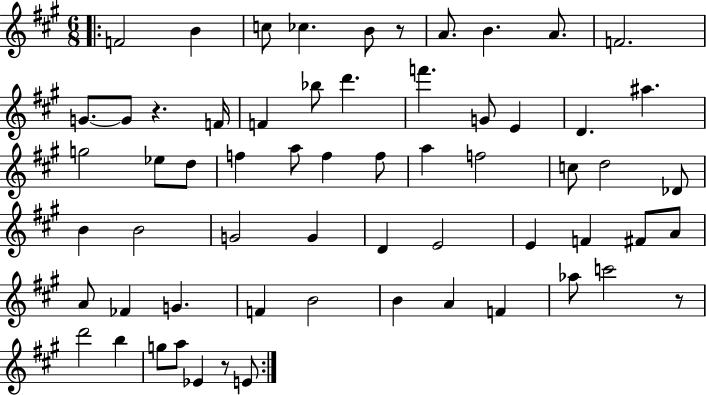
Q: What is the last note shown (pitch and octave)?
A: E4